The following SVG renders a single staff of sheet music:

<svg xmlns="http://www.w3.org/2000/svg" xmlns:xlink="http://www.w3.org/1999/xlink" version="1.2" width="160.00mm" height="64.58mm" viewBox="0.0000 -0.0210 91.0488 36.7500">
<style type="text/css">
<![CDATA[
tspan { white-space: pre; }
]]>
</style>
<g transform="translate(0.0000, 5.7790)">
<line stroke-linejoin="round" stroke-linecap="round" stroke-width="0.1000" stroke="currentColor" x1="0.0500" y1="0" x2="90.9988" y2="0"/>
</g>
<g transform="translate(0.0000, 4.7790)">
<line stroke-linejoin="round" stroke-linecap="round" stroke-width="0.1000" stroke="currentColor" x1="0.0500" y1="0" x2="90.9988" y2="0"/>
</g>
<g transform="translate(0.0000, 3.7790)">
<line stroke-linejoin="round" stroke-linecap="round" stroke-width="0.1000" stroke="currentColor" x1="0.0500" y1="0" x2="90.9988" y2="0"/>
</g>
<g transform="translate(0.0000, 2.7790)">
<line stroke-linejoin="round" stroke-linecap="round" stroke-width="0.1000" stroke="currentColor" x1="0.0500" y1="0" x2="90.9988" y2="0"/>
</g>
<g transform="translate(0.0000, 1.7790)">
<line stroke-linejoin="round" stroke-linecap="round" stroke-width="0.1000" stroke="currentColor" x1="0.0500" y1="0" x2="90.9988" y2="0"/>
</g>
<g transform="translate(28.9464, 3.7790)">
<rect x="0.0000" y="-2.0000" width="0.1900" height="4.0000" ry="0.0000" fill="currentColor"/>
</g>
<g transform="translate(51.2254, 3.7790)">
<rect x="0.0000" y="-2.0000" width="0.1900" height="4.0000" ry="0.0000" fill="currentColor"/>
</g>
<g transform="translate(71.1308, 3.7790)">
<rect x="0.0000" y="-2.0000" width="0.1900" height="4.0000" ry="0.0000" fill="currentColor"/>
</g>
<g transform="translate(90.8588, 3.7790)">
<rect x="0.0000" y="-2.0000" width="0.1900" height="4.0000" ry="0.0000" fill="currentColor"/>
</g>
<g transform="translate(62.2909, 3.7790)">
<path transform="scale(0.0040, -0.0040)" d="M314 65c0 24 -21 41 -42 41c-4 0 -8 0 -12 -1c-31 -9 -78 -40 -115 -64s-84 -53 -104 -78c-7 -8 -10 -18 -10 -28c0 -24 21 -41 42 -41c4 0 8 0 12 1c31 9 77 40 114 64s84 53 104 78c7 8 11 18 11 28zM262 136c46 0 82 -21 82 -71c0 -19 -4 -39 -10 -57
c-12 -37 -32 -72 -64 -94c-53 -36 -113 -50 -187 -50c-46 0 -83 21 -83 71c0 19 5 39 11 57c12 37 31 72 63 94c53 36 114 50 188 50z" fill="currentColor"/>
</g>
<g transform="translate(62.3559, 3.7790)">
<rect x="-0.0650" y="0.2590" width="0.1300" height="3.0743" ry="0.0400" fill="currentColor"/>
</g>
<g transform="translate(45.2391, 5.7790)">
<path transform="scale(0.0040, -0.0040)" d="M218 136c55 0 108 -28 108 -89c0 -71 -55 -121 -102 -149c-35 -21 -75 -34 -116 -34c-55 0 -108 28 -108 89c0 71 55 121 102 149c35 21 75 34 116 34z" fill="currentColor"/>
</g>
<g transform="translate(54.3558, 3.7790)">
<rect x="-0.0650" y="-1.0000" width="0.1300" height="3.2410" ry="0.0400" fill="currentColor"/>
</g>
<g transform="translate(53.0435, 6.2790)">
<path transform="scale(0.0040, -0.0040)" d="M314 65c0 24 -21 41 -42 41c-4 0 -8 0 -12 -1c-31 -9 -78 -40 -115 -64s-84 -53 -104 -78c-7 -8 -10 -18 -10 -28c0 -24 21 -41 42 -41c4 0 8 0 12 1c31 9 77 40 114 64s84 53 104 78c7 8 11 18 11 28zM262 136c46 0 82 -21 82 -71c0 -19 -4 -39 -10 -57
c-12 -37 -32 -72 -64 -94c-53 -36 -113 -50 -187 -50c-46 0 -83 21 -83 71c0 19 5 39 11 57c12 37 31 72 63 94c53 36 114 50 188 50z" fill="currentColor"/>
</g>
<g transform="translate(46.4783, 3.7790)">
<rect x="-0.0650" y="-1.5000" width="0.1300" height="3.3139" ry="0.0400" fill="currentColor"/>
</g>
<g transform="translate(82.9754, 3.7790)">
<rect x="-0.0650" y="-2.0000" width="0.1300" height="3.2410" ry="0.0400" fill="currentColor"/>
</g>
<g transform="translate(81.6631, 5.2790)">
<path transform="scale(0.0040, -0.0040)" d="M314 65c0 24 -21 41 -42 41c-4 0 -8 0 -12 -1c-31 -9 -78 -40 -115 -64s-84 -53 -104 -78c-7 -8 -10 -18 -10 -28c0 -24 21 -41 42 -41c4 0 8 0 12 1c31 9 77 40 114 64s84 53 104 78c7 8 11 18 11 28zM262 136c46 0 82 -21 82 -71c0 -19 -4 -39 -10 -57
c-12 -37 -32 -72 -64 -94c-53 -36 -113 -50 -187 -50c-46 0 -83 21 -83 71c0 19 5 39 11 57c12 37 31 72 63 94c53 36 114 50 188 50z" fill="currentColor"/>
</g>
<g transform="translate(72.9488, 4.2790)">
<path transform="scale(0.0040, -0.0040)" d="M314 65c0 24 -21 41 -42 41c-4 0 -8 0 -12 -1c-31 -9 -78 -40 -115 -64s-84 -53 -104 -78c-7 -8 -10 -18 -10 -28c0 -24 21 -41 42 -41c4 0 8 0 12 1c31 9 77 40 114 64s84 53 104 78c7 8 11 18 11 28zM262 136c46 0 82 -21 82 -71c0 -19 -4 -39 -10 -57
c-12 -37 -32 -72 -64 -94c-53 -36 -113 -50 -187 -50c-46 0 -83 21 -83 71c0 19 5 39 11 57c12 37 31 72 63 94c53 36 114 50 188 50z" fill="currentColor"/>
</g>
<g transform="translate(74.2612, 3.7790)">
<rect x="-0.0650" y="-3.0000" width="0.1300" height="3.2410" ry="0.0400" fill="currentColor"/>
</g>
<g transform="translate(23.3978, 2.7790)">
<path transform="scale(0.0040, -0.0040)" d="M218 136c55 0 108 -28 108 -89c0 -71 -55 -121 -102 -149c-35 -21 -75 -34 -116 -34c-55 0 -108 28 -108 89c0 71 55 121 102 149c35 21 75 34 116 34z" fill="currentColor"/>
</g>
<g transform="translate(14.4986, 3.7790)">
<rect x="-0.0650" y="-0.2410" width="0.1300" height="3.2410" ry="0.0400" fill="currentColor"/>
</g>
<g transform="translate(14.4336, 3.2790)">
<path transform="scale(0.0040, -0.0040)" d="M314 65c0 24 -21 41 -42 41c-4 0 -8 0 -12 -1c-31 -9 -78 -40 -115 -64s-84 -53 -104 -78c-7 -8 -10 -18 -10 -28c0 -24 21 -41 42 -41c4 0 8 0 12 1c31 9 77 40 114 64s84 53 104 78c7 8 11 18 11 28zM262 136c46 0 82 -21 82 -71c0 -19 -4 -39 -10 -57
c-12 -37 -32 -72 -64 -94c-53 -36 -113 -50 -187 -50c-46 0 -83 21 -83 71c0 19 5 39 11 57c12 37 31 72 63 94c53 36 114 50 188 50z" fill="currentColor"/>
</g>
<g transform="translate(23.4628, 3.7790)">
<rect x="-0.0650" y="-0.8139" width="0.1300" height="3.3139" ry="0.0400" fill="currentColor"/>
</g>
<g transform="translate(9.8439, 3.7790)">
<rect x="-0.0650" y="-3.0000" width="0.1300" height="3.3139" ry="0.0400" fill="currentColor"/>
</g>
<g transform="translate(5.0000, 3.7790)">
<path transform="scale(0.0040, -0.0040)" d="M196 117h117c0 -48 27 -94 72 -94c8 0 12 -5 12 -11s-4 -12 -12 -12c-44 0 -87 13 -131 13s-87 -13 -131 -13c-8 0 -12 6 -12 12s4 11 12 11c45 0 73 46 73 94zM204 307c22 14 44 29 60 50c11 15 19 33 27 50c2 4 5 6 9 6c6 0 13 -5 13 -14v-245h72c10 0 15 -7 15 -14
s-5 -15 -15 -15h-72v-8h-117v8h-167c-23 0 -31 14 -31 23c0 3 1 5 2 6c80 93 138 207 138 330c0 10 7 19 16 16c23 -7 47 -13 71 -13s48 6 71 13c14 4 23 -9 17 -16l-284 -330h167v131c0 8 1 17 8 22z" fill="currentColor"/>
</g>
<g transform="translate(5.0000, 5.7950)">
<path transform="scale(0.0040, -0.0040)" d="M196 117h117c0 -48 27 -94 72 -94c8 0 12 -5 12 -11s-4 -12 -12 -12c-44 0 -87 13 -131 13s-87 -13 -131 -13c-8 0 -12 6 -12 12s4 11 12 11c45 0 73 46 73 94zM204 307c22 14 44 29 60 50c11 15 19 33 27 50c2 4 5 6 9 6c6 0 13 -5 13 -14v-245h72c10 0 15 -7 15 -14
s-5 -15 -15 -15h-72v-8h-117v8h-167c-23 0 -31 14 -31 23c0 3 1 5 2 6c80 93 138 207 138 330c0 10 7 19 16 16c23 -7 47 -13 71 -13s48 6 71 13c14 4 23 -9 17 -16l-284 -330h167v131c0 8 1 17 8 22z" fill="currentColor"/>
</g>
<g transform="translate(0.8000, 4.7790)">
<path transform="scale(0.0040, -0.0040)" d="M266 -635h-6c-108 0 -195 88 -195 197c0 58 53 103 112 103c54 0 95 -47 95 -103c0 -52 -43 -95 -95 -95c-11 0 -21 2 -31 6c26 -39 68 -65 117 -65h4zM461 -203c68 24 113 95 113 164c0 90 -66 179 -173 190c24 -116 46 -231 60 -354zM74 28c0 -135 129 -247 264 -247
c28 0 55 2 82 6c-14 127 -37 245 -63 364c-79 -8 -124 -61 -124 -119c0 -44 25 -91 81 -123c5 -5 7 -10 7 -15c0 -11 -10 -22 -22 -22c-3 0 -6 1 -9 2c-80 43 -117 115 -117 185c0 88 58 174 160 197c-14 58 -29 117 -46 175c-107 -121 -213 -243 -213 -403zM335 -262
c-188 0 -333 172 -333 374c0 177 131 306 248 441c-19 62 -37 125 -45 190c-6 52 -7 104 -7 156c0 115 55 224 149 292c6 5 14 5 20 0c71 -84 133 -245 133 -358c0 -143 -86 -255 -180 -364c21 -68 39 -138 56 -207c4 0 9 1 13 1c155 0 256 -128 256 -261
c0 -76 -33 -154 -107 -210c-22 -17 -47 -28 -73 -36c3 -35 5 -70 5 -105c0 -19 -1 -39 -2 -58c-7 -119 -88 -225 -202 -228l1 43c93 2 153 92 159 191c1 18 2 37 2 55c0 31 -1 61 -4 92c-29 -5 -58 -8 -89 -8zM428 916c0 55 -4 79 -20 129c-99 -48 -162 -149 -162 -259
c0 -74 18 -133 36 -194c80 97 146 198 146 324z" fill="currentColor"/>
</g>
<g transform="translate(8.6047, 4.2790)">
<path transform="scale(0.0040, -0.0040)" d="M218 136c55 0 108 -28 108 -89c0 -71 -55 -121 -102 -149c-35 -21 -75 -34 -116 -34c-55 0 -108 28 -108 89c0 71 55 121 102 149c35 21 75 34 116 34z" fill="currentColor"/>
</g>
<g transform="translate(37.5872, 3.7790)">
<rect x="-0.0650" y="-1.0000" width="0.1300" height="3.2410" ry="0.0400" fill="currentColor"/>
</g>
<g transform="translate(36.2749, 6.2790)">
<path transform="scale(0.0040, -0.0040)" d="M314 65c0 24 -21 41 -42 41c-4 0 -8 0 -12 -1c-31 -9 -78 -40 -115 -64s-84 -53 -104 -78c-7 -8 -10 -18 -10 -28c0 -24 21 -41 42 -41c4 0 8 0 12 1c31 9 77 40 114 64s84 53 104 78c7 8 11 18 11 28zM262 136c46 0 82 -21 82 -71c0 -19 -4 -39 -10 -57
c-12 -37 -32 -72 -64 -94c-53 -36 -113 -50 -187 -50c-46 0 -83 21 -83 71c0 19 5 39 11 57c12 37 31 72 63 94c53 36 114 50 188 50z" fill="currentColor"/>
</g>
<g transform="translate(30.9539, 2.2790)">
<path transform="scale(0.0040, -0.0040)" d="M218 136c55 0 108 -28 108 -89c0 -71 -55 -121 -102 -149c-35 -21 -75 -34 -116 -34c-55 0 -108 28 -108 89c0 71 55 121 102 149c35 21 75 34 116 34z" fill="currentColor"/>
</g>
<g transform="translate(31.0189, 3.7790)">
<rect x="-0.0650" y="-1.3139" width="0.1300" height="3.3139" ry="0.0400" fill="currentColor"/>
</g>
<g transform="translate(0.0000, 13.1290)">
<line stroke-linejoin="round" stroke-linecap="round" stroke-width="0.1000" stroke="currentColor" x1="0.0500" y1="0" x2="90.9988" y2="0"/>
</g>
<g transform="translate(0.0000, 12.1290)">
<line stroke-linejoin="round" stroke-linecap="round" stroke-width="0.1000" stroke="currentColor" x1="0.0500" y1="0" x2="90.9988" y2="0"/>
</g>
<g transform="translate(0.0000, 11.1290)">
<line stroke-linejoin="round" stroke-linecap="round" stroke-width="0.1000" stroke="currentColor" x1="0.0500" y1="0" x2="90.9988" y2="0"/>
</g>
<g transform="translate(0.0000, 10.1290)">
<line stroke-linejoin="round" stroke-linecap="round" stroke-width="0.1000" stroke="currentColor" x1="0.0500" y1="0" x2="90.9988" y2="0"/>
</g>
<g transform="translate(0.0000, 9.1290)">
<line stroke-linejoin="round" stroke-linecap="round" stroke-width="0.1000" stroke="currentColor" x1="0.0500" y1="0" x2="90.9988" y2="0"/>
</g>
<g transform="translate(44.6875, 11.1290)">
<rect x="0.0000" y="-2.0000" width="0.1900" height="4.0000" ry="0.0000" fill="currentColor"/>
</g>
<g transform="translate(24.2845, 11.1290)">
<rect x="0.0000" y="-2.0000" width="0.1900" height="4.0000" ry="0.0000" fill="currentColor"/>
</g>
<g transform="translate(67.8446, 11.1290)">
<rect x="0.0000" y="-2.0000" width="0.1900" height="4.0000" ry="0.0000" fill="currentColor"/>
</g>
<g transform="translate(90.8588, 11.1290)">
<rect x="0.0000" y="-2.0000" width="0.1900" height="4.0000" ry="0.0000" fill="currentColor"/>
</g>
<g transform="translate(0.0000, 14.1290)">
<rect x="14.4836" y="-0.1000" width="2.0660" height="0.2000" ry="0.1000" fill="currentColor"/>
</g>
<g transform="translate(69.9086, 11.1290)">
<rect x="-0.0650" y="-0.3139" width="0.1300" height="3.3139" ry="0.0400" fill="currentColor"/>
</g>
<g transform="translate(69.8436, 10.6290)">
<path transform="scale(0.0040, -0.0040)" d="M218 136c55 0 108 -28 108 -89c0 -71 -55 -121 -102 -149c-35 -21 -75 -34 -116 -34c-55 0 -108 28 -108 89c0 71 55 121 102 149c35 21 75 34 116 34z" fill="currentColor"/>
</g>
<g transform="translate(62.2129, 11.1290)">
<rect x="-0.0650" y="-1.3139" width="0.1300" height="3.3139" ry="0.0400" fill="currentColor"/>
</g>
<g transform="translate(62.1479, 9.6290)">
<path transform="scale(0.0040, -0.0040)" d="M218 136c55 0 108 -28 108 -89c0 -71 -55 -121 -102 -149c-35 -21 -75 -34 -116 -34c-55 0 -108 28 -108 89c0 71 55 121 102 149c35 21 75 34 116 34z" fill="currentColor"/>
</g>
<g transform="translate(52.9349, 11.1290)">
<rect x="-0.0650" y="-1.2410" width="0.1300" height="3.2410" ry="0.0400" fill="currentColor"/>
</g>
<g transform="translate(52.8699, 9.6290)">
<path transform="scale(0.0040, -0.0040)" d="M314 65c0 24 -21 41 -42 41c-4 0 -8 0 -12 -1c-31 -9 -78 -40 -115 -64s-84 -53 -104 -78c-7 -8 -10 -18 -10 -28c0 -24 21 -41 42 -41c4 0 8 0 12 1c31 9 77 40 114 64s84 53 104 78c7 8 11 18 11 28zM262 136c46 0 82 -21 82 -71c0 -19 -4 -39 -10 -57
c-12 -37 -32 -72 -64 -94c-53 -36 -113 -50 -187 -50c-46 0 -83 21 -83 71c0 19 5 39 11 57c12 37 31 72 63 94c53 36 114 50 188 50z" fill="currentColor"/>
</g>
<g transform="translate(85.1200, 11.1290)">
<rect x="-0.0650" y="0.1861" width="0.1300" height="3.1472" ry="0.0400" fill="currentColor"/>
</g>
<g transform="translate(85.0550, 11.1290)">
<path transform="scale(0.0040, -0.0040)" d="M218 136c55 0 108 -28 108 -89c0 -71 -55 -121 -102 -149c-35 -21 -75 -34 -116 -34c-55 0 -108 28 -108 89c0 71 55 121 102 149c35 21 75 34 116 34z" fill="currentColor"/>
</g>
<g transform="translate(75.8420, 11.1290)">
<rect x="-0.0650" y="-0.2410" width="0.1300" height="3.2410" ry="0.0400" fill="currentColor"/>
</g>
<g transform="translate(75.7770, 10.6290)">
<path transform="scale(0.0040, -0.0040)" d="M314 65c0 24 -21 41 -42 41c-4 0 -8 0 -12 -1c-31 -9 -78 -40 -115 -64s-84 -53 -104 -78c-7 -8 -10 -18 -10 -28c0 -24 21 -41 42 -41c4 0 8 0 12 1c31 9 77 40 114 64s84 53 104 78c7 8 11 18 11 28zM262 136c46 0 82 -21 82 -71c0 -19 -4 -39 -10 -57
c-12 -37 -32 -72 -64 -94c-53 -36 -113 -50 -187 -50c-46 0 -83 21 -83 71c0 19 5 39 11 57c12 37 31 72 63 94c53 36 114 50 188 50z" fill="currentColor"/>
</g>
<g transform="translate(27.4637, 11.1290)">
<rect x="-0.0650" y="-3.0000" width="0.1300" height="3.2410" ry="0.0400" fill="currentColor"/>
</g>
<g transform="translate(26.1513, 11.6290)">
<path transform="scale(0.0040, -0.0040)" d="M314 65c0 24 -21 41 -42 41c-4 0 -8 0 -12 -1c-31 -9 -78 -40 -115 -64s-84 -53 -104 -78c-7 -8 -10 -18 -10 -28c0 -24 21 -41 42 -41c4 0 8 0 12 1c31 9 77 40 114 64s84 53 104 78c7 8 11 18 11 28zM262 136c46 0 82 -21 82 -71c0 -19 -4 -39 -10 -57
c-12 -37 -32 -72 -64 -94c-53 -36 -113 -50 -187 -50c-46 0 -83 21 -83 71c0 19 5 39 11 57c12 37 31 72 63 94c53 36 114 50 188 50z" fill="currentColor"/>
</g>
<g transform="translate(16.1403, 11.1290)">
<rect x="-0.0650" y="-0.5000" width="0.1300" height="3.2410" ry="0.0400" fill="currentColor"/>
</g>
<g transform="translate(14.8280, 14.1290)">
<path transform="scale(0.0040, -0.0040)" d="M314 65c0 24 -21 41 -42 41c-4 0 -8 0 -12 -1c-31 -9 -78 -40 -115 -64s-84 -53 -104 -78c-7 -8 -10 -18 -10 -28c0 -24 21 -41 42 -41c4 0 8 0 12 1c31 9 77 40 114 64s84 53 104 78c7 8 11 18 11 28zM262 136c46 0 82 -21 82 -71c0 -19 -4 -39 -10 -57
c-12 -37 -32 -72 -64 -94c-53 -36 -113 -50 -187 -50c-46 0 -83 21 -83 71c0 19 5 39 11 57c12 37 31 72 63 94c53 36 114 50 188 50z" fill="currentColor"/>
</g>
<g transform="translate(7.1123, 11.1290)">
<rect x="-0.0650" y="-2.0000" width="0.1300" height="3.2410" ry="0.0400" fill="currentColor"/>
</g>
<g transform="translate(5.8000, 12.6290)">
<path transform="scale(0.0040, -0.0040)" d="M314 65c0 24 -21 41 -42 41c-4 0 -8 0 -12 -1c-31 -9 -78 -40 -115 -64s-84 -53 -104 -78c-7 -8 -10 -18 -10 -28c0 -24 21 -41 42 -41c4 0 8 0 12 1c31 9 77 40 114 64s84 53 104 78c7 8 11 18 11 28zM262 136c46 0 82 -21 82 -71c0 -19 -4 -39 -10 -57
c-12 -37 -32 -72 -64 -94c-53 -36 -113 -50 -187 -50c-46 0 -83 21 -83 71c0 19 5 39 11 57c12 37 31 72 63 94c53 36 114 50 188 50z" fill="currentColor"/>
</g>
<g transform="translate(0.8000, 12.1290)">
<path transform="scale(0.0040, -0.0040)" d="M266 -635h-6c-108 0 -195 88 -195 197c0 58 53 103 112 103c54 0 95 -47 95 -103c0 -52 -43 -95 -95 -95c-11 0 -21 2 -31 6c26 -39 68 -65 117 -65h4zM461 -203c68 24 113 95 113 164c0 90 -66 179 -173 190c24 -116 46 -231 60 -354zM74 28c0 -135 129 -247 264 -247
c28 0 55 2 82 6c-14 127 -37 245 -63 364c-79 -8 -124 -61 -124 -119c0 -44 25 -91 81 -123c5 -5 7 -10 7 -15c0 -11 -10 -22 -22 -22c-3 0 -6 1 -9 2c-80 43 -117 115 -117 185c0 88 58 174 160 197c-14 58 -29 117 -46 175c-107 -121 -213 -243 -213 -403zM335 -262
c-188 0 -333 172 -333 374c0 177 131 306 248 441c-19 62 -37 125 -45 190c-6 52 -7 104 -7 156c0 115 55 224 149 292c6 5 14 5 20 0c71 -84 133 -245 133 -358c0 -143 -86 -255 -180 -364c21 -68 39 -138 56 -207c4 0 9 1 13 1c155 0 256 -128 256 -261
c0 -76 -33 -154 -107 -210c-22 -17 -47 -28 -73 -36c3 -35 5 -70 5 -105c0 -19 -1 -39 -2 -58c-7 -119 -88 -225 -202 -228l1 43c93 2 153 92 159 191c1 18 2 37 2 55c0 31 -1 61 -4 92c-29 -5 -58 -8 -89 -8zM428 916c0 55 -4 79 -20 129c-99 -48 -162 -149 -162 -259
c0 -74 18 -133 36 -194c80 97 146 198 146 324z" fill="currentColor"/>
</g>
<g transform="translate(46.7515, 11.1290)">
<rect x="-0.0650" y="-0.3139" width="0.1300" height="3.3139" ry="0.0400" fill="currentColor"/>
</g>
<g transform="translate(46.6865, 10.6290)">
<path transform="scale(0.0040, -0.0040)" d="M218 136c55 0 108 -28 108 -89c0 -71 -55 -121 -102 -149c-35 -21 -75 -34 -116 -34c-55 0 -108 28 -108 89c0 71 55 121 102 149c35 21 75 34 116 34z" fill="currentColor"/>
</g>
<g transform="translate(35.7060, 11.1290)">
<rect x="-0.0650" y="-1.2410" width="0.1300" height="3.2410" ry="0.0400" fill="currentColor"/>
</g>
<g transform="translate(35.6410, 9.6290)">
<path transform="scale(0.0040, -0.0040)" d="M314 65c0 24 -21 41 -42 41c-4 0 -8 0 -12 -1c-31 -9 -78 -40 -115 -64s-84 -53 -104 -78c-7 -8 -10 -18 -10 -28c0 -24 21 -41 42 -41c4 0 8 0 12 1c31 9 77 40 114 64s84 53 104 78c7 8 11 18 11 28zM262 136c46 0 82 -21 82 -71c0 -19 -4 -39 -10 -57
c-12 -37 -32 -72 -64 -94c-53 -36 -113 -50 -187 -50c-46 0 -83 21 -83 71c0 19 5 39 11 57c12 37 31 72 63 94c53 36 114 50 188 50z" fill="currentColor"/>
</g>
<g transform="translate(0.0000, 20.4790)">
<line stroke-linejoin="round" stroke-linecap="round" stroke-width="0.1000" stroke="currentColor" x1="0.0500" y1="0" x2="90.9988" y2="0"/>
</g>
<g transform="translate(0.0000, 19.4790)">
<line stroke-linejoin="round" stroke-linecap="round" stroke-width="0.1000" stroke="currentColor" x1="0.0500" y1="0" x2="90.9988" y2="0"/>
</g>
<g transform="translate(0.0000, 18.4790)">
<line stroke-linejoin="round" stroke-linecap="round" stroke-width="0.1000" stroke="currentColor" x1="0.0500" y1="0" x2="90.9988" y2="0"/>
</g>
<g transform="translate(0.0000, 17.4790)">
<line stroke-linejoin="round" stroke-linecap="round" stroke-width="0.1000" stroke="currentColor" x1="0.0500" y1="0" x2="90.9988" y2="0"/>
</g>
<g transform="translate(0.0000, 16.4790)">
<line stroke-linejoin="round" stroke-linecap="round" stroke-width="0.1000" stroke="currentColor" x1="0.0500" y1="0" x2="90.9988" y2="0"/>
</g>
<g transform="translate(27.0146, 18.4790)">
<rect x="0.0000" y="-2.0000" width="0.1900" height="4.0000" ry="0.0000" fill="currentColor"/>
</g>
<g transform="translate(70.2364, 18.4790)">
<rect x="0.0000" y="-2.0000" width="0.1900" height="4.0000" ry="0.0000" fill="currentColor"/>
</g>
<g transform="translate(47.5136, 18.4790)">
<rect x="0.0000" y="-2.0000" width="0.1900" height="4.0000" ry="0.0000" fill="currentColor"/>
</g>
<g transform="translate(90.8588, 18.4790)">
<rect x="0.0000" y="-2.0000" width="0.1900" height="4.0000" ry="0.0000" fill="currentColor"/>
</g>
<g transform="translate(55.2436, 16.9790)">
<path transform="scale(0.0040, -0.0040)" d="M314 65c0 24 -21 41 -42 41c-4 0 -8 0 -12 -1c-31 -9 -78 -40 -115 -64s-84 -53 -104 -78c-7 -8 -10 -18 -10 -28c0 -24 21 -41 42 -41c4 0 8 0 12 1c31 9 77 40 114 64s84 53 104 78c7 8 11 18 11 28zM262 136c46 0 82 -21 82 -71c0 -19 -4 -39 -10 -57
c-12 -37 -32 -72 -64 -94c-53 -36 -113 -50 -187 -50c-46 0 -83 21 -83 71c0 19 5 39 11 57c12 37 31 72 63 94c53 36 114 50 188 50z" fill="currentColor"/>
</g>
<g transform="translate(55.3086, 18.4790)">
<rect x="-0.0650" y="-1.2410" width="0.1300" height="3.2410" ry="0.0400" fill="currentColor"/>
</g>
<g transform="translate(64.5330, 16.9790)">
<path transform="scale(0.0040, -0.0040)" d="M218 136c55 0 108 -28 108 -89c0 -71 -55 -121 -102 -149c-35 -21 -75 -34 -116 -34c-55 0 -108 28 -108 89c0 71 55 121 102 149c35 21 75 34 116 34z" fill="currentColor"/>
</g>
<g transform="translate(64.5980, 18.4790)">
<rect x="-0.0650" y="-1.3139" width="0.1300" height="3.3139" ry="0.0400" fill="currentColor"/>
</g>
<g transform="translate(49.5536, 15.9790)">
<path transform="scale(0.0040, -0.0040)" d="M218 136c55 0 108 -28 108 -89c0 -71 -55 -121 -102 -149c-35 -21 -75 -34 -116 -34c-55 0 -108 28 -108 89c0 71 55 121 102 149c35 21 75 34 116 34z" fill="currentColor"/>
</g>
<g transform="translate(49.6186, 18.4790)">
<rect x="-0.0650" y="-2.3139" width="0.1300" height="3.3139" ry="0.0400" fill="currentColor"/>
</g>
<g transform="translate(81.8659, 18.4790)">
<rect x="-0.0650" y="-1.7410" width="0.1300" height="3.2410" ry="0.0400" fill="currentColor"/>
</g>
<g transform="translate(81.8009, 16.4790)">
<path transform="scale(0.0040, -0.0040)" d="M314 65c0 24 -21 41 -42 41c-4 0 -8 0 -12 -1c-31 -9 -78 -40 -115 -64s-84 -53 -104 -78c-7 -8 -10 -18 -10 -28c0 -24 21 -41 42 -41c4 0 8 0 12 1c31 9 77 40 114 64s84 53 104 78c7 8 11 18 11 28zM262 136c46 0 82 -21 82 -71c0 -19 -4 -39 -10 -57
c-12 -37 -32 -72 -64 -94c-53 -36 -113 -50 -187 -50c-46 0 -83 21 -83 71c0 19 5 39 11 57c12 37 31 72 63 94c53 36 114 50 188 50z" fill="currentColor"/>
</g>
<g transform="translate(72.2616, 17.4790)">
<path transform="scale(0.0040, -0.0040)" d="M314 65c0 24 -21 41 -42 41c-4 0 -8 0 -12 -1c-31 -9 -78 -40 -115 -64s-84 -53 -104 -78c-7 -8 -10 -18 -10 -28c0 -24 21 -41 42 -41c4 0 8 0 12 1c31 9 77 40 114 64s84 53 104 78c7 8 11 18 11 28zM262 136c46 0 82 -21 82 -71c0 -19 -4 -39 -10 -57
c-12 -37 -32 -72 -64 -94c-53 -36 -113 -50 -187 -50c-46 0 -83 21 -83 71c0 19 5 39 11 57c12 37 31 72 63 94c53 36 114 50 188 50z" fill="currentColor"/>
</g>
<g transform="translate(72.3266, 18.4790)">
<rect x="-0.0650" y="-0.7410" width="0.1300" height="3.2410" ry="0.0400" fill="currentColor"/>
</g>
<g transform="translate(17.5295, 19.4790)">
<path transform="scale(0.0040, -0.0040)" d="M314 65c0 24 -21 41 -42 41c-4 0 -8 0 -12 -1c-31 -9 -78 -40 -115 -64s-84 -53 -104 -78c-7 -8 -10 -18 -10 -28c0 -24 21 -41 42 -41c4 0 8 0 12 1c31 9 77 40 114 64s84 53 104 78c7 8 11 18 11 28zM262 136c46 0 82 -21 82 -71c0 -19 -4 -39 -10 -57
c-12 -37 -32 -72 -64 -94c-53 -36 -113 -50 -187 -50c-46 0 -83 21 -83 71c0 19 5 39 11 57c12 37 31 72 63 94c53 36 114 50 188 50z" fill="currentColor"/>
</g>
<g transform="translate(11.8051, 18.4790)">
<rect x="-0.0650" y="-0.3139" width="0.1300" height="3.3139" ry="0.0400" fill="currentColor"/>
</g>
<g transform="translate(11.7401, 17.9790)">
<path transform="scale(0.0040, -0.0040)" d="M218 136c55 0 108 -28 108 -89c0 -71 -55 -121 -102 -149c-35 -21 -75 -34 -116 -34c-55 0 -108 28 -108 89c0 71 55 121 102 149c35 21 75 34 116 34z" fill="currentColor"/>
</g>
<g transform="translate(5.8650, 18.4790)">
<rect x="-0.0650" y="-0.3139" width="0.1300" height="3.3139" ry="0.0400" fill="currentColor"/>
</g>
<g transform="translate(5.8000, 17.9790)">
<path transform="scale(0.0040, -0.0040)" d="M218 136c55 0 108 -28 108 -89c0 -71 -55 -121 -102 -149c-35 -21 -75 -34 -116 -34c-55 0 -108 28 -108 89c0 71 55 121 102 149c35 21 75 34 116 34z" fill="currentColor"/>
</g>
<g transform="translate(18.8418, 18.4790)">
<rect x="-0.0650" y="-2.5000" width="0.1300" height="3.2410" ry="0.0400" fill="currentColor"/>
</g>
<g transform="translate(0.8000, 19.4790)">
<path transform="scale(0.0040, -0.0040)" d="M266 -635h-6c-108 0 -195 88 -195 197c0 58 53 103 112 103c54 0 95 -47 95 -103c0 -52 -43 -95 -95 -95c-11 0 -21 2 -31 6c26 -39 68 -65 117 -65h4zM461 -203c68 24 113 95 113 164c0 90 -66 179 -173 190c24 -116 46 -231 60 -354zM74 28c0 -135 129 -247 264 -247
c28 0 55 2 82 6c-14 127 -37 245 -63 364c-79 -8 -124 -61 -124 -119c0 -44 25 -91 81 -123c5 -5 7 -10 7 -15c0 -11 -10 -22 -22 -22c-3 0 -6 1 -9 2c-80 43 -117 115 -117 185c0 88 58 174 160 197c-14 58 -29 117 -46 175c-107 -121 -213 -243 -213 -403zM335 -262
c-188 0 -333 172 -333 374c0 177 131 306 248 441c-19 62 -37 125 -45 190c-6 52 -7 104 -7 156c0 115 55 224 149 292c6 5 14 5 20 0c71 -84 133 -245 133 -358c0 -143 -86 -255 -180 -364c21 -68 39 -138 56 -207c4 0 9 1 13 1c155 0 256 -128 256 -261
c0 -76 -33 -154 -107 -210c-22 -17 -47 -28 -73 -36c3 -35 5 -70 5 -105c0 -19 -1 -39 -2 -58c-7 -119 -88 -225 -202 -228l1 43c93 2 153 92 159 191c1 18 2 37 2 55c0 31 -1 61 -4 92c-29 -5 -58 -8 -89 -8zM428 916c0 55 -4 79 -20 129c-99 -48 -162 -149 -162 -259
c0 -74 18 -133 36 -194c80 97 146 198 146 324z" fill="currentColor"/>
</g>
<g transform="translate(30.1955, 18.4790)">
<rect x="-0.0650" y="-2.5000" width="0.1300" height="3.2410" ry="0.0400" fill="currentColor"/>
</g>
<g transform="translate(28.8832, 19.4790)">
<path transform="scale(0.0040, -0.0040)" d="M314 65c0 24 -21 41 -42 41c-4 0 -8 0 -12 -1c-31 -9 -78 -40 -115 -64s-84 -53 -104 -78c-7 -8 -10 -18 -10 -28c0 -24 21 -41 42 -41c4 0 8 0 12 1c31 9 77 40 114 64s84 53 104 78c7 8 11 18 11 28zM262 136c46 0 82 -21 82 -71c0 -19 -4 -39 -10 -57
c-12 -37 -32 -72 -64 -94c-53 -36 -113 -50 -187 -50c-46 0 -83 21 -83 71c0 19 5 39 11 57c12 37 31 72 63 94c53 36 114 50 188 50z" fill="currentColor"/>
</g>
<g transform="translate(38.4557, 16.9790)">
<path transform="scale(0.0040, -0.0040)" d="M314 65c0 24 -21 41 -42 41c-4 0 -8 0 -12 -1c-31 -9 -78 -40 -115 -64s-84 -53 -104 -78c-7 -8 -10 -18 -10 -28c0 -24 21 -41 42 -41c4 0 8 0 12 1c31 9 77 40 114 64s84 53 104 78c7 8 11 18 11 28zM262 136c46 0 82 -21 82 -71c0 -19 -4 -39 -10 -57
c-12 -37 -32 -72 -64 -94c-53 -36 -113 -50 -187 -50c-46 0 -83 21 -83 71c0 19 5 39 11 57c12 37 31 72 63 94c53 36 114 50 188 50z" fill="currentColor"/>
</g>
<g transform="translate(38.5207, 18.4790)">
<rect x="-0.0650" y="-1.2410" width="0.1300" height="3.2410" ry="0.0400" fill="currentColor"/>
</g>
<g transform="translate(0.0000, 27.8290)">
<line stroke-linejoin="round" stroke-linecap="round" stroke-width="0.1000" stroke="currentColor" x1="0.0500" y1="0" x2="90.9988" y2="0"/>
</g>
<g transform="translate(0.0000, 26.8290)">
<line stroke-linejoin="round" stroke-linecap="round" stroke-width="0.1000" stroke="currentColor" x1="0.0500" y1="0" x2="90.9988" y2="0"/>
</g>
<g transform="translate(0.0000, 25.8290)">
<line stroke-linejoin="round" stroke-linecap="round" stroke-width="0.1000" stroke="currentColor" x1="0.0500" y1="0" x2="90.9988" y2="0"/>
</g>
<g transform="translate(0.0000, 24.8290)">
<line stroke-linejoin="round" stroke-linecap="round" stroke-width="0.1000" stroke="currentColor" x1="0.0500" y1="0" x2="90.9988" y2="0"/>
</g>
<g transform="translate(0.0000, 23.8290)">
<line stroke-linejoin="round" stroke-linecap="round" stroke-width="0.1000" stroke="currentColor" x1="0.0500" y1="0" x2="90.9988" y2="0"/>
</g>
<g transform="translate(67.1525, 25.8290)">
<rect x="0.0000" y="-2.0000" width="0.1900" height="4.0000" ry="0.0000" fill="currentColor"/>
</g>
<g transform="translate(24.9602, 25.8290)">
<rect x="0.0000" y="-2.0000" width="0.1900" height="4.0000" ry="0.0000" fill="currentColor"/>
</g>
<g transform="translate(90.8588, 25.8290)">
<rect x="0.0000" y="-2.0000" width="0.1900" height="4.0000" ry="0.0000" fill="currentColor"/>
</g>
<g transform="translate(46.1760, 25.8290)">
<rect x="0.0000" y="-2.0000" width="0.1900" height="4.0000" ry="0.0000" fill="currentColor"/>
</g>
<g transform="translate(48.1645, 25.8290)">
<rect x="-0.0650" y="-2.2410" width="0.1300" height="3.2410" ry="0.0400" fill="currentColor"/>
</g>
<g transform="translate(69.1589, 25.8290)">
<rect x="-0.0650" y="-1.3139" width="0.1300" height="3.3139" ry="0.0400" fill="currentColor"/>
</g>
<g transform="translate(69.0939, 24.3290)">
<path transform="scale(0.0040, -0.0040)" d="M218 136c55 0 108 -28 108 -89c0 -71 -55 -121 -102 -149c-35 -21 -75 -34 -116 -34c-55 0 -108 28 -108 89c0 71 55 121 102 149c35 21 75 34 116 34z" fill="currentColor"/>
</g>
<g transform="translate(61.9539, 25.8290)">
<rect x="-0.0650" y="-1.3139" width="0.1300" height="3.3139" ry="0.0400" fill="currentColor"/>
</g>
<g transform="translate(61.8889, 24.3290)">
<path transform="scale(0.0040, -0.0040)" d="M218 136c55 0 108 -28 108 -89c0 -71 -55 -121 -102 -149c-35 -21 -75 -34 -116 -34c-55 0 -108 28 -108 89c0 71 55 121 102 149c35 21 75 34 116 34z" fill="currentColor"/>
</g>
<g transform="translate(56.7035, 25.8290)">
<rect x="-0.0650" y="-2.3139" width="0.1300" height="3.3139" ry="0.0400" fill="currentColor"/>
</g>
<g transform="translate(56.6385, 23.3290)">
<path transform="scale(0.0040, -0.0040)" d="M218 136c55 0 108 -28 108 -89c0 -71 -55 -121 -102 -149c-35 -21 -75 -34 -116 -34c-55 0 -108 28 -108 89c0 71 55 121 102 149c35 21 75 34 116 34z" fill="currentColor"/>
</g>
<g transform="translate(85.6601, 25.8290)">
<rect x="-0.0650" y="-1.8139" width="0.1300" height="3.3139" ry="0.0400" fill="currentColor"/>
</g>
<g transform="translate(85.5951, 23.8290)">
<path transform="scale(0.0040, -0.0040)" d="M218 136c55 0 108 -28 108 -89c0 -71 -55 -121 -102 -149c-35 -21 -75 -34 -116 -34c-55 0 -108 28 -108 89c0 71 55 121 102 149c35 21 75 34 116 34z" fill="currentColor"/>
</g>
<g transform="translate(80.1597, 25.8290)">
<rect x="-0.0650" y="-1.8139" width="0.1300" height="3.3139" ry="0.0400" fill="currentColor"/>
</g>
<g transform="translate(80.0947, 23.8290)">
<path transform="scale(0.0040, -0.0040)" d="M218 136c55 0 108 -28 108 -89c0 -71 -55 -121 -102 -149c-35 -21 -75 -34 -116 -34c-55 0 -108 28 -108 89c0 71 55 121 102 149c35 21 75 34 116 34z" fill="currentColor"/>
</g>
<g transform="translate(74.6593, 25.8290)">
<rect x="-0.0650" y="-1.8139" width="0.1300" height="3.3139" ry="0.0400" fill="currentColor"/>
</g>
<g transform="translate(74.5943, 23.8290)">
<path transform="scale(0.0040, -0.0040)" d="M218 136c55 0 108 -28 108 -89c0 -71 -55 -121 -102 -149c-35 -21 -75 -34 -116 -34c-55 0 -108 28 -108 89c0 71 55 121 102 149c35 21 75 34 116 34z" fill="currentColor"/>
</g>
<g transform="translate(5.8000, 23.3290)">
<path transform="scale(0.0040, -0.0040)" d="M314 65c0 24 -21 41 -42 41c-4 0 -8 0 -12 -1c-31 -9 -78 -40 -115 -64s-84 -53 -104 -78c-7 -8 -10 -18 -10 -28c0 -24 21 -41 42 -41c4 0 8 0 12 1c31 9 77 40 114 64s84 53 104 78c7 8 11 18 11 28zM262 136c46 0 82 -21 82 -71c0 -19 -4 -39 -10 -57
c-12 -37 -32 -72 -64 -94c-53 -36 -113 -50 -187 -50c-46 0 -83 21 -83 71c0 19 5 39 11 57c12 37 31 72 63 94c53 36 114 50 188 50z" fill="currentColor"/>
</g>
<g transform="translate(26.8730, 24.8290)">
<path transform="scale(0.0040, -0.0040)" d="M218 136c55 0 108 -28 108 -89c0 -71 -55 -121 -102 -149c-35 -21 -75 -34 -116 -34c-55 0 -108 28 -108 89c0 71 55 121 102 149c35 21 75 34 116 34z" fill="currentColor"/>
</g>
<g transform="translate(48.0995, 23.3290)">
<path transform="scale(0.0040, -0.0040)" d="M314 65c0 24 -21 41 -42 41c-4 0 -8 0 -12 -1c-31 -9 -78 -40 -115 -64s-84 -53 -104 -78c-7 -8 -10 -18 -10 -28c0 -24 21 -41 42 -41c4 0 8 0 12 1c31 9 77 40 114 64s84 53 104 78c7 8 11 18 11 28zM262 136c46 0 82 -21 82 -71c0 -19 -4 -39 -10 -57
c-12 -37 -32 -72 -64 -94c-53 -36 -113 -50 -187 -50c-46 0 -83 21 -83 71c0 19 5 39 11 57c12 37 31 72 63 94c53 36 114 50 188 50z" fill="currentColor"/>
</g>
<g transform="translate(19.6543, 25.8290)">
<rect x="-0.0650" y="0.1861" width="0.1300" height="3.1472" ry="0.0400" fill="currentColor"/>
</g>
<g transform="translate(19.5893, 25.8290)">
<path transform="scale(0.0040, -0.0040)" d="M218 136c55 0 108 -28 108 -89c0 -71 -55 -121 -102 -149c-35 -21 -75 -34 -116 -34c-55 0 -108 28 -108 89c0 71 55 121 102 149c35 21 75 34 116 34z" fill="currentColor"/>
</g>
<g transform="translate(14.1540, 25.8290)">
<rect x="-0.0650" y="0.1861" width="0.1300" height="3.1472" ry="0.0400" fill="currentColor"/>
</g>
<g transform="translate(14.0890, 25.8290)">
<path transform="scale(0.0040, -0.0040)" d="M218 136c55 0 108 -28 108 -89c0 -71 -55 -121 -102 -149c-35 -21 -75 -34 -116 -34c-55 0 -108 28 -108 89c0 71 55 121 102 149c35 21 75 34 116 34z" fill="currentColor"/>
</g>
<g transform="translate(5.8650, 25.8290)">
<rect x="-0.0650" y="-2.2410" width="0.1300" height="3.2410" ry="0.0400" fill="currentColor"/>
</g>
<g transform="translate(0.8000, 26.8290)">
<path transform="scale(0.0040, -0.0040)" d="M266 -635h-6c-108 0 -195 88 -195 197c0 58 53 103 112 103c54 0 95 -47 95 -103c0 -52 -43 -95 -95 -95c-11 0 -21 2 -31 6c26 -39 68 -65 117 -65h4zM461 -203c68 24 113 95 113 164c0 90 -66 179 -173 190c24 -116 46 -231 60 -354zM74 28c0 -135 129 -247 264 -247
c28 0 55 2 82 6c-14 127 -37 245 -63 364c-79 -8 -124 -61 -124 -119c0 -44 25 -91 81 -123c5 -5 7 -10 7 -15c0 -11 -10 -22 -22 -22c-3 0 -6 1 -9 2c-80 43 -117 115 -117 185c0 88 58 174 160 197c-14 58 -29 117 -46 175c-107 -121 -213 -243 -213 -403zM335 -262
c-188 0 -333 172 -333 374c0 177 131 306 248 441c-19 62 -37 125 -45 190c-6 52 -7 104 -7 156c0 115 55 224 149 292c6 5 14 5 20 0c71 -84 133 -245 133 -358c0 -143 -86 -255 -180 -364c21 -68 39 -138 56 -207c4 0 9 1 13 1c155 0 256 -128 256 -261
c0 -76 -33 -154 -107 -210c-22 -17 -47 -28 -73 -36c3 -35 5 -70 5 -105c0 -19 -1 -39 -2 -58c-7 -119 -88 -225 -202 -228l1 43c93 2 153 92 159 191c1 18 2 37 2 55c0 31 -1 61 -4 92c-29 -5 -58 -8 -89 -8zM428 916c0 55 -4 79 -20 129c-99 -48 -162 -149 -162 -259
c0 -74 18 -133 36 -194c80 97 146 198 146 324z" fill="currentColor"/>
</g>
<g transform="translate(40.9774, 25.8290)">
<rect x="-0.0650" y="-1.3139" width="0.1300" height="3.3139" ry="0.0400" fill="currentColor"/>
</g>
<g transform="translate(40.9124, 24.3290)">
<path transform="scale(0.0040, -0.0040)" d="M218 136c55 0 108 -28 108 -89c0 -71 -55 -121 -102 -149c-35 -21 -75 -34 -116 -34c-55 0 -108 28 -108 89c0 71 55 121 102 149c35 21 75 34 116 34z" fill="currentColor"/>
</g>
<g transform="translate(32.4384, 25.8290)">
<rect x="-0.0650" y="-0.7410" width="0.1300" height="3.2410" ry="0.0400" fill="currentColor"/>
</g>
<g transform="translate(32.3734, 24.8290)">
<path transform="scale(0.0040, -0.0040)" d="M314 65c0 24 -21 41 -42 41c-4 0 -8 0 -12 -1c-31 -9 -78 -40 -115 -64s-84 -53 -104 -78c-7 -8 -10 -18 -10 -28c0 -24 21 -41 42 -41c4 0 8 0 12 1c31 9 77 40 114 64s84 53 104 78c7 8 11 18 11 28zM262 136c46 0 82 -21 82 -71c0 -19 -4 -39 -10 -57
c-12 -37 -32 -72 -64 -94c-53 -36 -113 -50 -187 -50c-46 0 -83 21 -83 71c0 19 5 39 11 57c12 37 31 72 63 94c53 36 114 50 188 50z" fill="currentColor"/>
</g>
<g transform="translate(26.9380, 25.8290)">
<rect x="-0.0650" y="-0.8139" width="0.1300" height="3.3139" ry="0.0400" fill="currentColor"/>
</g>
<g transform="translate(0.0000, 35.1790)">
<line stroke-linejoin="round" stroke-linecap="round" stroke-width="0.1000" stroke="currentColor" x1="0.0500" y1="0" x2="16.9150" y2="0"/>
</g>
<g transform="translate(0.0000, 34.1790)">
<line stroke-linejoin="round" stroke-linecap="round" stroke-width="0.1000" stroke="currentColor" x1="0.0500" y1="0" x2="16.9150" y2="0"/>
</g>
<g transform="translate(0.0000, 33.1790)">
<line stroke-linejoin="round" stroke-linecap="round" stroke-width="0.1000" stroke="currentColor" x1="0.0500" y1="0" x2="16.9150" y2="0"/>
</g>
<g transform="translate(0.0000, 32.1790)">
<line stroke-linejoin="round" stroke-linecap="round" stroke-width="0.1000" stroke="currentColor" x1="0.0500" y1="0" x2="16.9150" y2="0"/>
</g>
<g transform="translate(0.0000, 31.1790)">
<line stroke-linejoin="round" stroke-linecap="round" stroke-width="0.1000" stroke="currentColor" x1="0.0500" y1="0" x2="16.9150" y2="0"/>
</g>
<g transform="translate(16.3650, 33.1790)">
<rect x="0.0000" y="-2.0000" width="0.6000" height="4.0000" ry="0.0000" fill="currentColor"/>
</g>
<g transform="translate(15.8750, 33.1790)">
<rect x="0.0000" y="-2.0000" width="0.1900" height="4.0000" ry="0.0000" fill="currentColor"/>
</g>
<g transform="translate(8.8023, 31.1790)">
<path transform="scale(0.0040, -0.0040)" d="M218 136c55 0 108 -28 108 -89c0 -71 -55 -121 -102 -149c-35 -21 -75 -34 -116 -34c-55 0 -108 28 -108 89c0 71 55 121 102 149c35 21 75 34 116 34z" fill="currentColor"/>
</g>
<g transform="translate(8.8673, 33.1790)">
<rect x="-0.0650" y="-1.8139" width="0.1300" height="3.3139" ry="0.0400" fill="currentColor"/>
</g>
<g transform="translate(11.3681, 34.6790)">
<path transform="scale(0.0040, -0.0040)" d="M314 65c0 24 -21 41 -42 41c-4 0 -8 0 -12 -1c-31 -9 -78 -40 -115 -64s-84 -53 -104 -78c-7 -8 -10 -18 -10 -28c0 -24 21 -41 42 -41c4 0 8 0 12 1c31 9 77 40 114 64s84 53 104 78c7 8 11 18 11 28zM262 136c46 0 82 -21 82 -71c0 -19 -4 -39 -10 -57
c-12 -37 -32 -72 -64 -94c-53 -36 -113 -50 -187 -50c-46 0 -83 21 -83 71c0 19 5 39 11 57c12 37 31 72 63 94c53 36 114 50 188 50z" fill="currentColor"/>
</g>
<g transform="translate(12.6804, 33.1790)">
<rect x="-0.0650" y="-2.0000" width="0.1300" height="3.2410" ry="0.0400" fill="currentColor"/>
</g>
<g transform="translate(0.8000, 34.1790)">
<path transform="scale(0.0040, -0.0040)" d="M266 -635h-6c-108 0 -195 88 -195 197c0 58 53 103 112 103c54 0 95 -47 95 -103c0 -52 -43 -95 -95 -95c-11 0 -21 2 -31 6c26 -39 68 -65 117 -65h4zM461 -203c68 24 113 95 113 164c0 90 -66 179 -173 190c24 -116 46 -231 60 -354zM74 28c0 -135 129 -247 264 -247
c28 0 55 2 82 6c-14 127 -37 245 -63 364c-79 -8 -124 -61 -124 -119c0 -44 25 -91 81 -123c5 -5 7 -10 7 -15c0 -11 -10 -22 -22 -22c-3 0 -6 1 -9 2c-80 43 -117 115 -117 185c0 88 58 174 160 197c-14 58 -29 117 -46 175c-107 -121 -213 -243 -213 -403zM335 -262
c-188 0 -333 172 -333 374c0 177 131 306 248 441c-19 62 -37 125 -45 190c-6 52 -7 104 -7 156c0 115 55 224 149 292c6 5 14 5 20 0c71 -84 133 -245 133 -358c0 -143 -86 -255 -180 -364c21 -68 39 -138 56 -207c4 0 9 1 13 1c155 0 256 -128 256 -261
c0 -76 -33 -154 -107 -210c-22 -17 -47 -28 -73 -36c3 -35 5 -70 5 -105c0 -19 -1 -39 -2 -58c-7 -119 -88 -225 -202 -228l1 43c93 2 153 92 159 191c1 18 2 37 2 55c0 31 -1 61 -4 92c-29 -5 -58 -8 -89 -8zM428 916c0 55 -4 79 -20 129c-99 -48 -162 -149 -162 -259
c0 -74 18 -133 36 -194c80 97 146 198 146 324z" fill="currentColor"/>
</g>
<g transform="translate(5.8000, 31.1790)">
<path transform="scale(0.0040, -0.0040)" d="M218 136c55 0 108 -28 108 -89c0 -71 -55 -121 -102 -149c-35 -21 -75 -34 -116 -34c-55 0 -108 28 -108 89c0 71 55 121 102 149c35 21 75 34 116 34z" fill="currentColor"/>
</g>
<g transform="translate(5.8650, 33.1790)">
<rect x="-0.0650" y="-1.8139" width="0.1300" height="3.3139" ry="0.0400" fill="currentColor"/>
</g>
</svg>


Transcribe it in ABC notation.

X:1
T:
M:4/4
L:1/8
K:C
A2 c4 d2 | e2 D4 E2 | D4 B4 | A4 F4 |
F4 C4 | A4 e4 | c2 e4 e2 | c2 c4 B2 |
c2 c2 G4 | G4 e4 | g2 e4 e2 | d4 f4 |
g4 B2 B2 | d2 d4 e2 | g4 g2 e2 | e2 f2 f2 f2 |
f2 f2 F4 |]